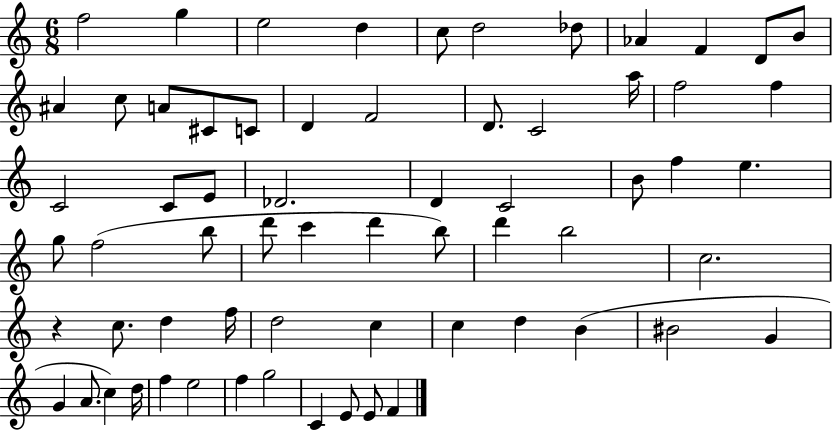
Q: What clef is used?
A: treble